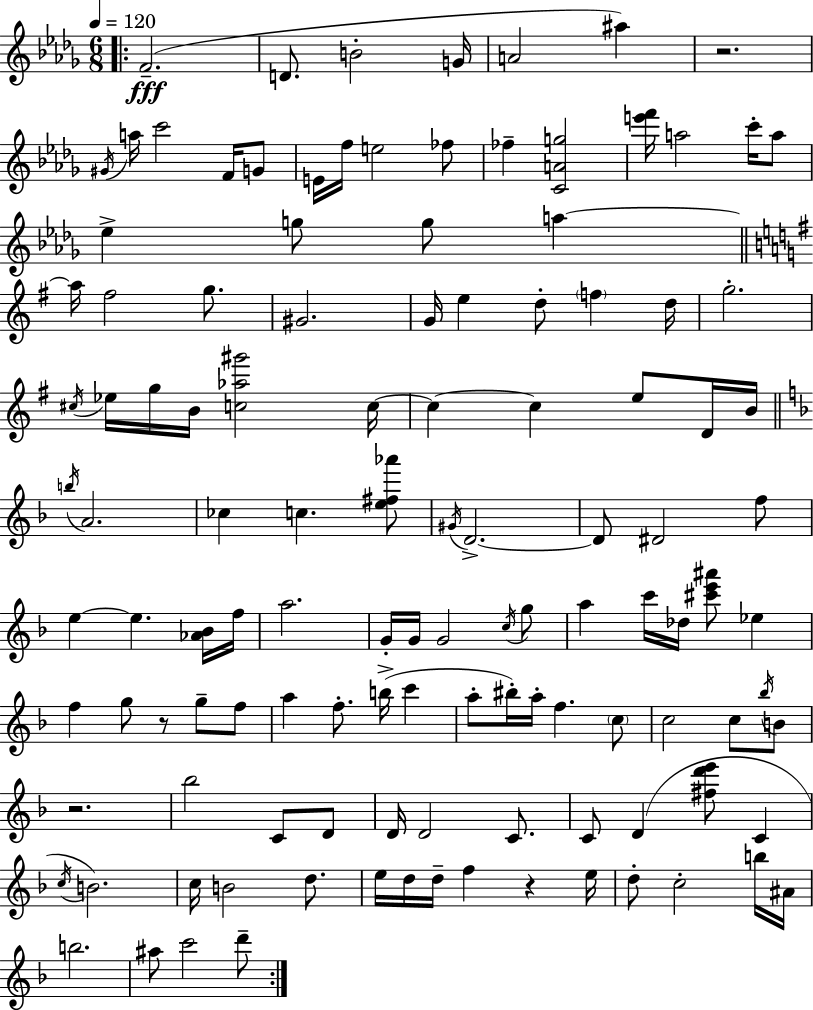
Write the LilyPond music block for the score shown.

{
  \clef treble
  \numericTimeSignature
  \time 6/8
  \key bes \minor
  \tempo 4 = 120
  \repeat volta 2 { \bar ".|:" f'2.--(\fff | d'8. b'2-. g'16 | a'2 ais''4) | r2. | \break \acciaccatura { gis'16 } a''16 c'''2 f'16 g'8 | e'16 f''16 e''2 fes''8 | fes''4-- <c' a' g''>2 | <e''' f'''>16 a''2 c'''16-. a''8 | \break ees''4-> g''8 g''8 a''4~ | \bar "||" \break \key g \major a''16 fis''2 g''8. | gis'2. | g'16 e''4 d''8-. \parenthesize f''4 d''16 | g''2.-. | \break \acciaccatura { cis''16 } ees''16 g''16 b'16 <c'' aes'' gis'''>2 c''16~ | c''4~ c''4 e''8 d'16 b'16 | \bar "||" \break \key f \major \acciaccatura { b''16 } a'2. | ces''4 c''4. <e'' fis'' aes'''>8 | \acciaccatura { gis'16 } d'2.->~ | d'8 dis'2 f''8 | \break e''4~ e''4. <aes' bes'>16 f''16 | a''2. | g'16-. g'16 g'2 \acciaccatura { c''16 } g''8 | a''4 c'''16 des''16 <cis''' e''' ais'''>8 ees''4 | \break f''4 g''8 r8 g''8-- f''8 | a''4 f''8.-. b''16->( c'''4 | a''8-. bis''16-.) a''16-. f''4. \parenthesize c''8 | c''2 c''8 \acciaccatura { bes''16 } b'8 | \break r2. | bes''2 c'8 d'8 | d'16 d'2 c'8. | c'8 d'4( <fis'' d''' e'''>8 c'4 | \break \acciaccatura { c''16 } b'2.) | c''16 b'2 d''8. | e''16 d''16 d''16-- f''4 r4 e''16 | d''8-. c''2-. b''16 ais'16 | \break b''2. | ais''8 c'''2 d'''8-- | }
}